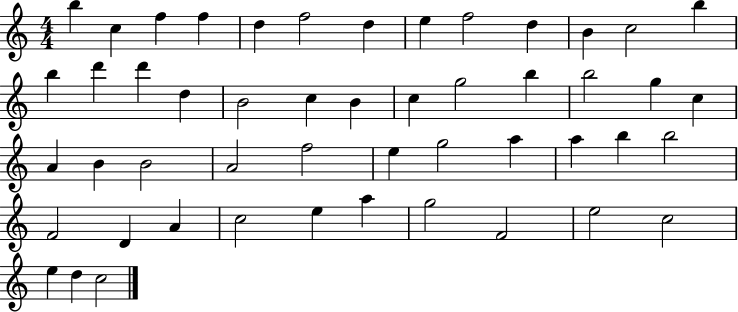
B5/q C5/q F5/q F5/q D5/q F5/h D5/q E5/q F5/h D5/q B4/q C5/h B5/q B5/q D6/q D6/q D5/q B4/h C5/q B4/q C5/q G5/h B5/q B5/h G5/q C5/q A4/q B4/q B4/h A4/h F5/h E5/q G5/h A5/q A5/q B5/q B5/h F4/h D4/q A4/q C5/h E5/q A5/q G5/h F4/h E5/h C5/h E5/q D5/q C5/h